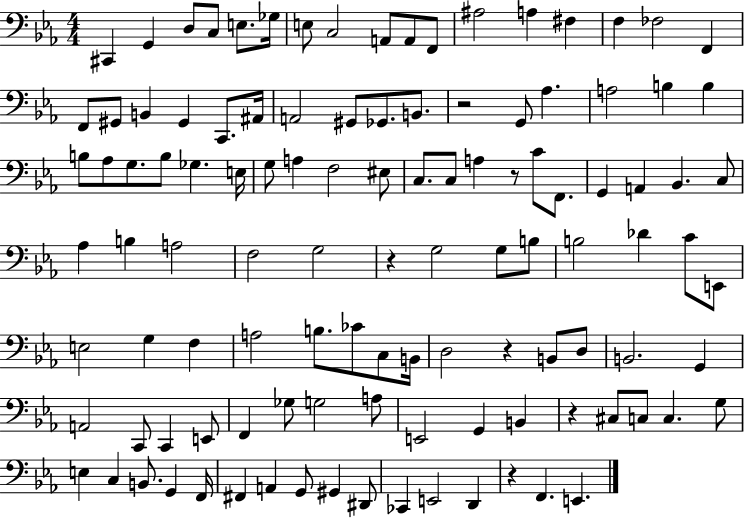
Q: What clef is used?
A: bass